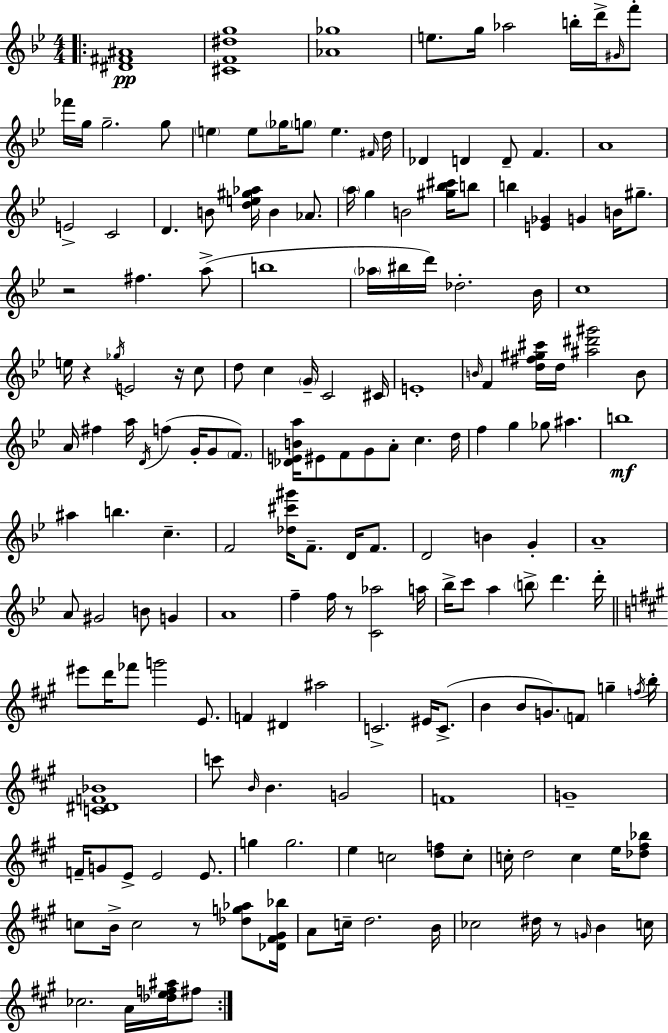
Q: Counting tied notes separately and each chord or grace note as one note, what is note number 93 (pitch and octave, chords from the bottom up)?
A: [Db5,C#6,G#6]